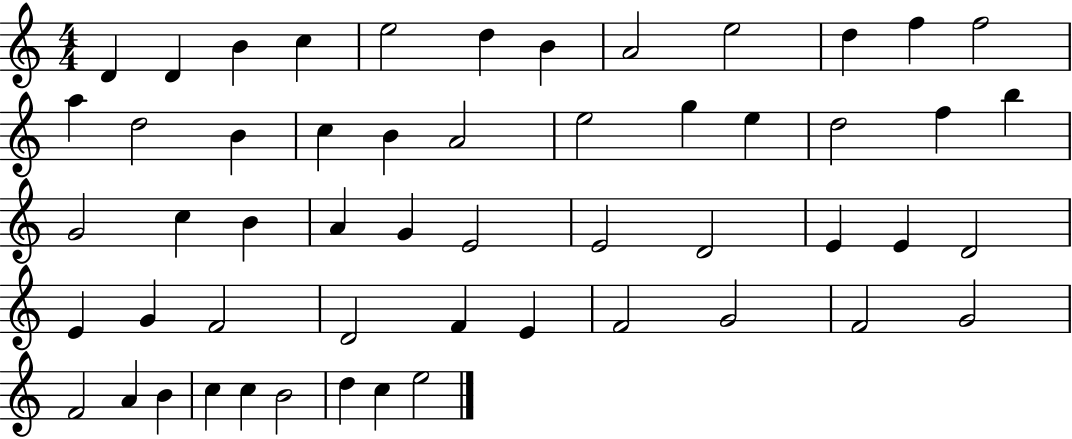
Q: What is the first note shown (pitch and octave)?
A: D4